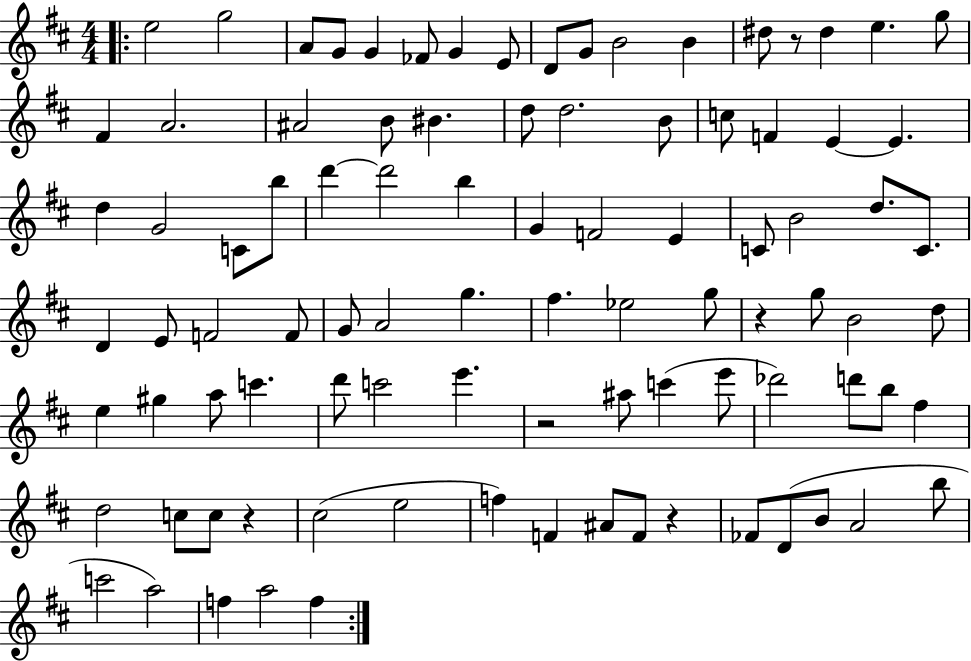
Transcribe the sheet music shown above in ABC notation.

X:1
T:
M:4/4
L:1/8
K:D
|: e4 g4 | A G G2 _F G2 E | D G B4 B2 | ^d z ^d2 e3 g |
F2 A6 | ^A4 B ^B3 | d d6 B | =c =F2 E2- E3 |
d2 G4 =C b | d'2- d'4 b2 | G2 =F4 E2 | =C B4 d3/2 =C3/2 |
D2 E =F4 =F | G A4 g3 | f3 _e4 g | z2 g B4 d |
e2 ^g2 a =c'3 | d' =c'4 e'3 | z4 ^a (=c'2 e' | _d'4) =d' b f2 |
d4 =c =c z2 | (c4 e4 | =f2) =F2 ^A =F z2 | _F (D B A4 b |
=c'4 a4) | =f2 a4 =f2 :|